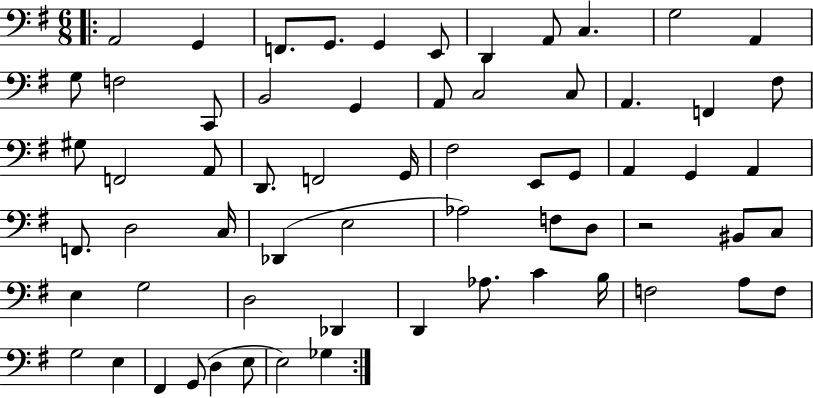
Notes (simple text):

A2/h G2/q F2/e. G2/e. G2/q E2/e D2/q A2/e C3/q. G3/h A2/q G3/e F3/h C2/e B2/h G2/q A2/e C3/h C3/e A2/q. F2/q F#3/e G#3/e F2/h A2/e D2/e. F2/h G2/s F#3/h E2/e G2/e A2/q G2/q A2/q F2/e. D3/h C3/s Db2/q E3/h Ab3/h F3/e D3/e R/h B#2/e C3/e E3/q G3/h D3/h Db2/q D2/q Ab3/e. C4/q B3/s F3/h A3/e F3/e G3/h E3/q F#2/q G2/e D3/q E3/e E3/h Gb3/q